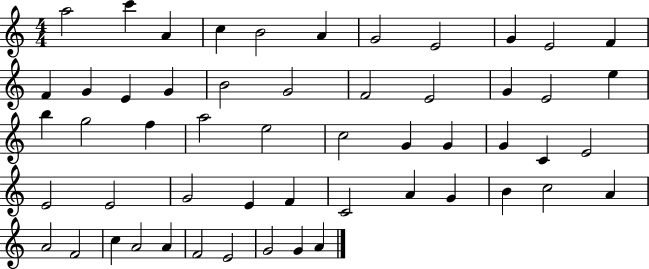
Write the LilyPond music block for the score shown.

{
  \clef treble
  \numericTimeSignature
  \time 4/4
  \key c \major
  a''2 c'''4 a'4 | c''4 b'2 a'4 | g'2 e'2 | g'4 e'2 f'4 | \break f'4 g'4 e'4 g'4 | b'2 g'2 | f'2 e'2 | g'4 e'2 e''4 | \break b''4 g''2 f''4 | a''2 e''2 | c''2 g'4 g'4 | g'4 c'4 e'2 | \break e'2 e'2 | g'2 e'4 f'4 | c'2 a'4 g'4 | b'4 c''2 a'4 | \break a'2 f'2 | c''4 a'2 a'4 | f'2 e'2 | g'2 g'4 a'4 | \break \bar "|."
}